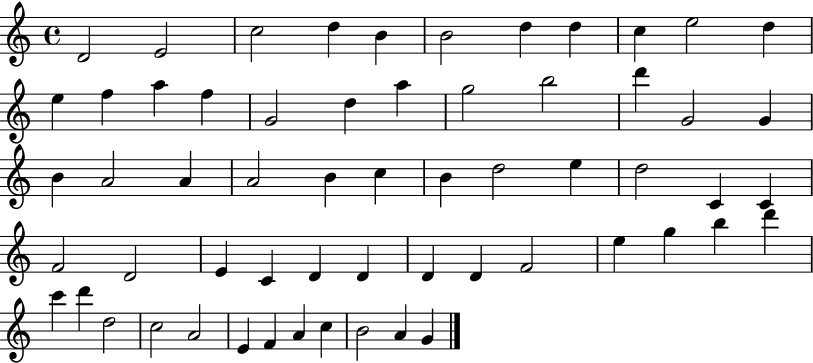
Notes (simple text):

D4/h E4/h C5/h D5/q B4/q B4/h D5/q D5/q C5/q E5/h D5/q E5/q F5/q A5/q F5/q G4/h D5/q A5/q G5/h B5/h D6/q G4/h G4/q B4/q A4/h A4/q A4/h B4/q C5/q B4/q D5/h E5/q D5/h C4/q C4/q F4/h D4/h E4/q C4/q D4/q D4/q D4/q D4/q F4/h E5/q G5/q B5/q D6/q C6/q D6/q D5/h C5/h A4/h E4/q F4/q A4/q C5/q B4/h A4/q G4/q